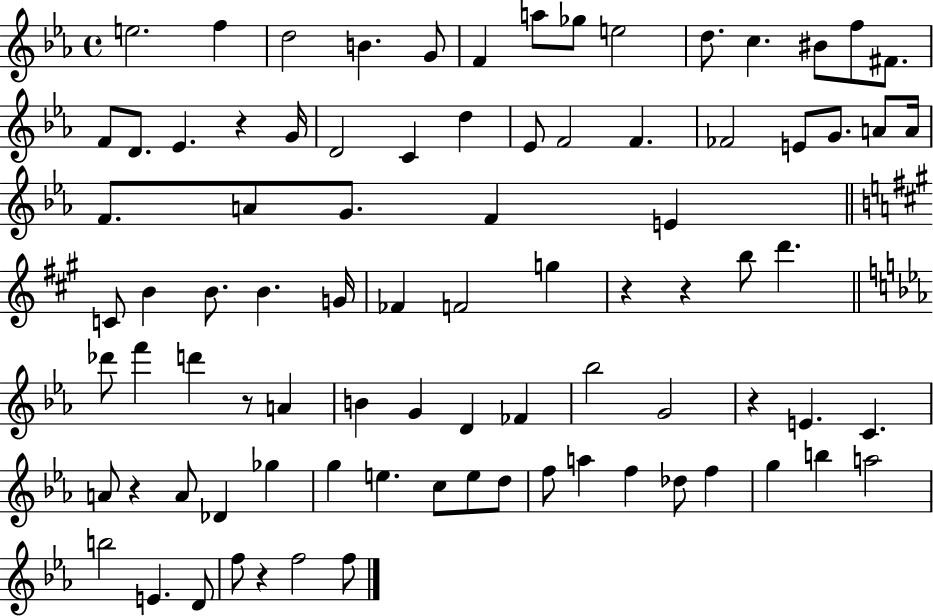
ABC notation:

X:1
T:
M:C
L:1/8
K:Eb
=e6 f2 | d4 =B3 G | F2 =a _g =e4 | d3/2 c3 ^B f ^F3/2 |
F D3/2 E3 z2 G/2 | D4 C2 d2 | E F4 F3 | _F4 =E G3/2 =A =A/2 |
F3/2 =A G3/2 F2 =E2 ||
K:A
=C B2 B3/2 B3 =G/2 | _F2 =F4 =g2 | z2 z2 b d'3 ||
K:Cm
_d' f'2 =d'2 z =A2 | =B2 G2 D2 _F2 | b4 G4 | z2 =E3 C3 |
=A z2 =A _D2 _g2 | g2 =e3 c =e d | f =a2 f2 _d f2 | g2 =b2 =a4 |
=b4 =E3 D | f z2 f4 f |]